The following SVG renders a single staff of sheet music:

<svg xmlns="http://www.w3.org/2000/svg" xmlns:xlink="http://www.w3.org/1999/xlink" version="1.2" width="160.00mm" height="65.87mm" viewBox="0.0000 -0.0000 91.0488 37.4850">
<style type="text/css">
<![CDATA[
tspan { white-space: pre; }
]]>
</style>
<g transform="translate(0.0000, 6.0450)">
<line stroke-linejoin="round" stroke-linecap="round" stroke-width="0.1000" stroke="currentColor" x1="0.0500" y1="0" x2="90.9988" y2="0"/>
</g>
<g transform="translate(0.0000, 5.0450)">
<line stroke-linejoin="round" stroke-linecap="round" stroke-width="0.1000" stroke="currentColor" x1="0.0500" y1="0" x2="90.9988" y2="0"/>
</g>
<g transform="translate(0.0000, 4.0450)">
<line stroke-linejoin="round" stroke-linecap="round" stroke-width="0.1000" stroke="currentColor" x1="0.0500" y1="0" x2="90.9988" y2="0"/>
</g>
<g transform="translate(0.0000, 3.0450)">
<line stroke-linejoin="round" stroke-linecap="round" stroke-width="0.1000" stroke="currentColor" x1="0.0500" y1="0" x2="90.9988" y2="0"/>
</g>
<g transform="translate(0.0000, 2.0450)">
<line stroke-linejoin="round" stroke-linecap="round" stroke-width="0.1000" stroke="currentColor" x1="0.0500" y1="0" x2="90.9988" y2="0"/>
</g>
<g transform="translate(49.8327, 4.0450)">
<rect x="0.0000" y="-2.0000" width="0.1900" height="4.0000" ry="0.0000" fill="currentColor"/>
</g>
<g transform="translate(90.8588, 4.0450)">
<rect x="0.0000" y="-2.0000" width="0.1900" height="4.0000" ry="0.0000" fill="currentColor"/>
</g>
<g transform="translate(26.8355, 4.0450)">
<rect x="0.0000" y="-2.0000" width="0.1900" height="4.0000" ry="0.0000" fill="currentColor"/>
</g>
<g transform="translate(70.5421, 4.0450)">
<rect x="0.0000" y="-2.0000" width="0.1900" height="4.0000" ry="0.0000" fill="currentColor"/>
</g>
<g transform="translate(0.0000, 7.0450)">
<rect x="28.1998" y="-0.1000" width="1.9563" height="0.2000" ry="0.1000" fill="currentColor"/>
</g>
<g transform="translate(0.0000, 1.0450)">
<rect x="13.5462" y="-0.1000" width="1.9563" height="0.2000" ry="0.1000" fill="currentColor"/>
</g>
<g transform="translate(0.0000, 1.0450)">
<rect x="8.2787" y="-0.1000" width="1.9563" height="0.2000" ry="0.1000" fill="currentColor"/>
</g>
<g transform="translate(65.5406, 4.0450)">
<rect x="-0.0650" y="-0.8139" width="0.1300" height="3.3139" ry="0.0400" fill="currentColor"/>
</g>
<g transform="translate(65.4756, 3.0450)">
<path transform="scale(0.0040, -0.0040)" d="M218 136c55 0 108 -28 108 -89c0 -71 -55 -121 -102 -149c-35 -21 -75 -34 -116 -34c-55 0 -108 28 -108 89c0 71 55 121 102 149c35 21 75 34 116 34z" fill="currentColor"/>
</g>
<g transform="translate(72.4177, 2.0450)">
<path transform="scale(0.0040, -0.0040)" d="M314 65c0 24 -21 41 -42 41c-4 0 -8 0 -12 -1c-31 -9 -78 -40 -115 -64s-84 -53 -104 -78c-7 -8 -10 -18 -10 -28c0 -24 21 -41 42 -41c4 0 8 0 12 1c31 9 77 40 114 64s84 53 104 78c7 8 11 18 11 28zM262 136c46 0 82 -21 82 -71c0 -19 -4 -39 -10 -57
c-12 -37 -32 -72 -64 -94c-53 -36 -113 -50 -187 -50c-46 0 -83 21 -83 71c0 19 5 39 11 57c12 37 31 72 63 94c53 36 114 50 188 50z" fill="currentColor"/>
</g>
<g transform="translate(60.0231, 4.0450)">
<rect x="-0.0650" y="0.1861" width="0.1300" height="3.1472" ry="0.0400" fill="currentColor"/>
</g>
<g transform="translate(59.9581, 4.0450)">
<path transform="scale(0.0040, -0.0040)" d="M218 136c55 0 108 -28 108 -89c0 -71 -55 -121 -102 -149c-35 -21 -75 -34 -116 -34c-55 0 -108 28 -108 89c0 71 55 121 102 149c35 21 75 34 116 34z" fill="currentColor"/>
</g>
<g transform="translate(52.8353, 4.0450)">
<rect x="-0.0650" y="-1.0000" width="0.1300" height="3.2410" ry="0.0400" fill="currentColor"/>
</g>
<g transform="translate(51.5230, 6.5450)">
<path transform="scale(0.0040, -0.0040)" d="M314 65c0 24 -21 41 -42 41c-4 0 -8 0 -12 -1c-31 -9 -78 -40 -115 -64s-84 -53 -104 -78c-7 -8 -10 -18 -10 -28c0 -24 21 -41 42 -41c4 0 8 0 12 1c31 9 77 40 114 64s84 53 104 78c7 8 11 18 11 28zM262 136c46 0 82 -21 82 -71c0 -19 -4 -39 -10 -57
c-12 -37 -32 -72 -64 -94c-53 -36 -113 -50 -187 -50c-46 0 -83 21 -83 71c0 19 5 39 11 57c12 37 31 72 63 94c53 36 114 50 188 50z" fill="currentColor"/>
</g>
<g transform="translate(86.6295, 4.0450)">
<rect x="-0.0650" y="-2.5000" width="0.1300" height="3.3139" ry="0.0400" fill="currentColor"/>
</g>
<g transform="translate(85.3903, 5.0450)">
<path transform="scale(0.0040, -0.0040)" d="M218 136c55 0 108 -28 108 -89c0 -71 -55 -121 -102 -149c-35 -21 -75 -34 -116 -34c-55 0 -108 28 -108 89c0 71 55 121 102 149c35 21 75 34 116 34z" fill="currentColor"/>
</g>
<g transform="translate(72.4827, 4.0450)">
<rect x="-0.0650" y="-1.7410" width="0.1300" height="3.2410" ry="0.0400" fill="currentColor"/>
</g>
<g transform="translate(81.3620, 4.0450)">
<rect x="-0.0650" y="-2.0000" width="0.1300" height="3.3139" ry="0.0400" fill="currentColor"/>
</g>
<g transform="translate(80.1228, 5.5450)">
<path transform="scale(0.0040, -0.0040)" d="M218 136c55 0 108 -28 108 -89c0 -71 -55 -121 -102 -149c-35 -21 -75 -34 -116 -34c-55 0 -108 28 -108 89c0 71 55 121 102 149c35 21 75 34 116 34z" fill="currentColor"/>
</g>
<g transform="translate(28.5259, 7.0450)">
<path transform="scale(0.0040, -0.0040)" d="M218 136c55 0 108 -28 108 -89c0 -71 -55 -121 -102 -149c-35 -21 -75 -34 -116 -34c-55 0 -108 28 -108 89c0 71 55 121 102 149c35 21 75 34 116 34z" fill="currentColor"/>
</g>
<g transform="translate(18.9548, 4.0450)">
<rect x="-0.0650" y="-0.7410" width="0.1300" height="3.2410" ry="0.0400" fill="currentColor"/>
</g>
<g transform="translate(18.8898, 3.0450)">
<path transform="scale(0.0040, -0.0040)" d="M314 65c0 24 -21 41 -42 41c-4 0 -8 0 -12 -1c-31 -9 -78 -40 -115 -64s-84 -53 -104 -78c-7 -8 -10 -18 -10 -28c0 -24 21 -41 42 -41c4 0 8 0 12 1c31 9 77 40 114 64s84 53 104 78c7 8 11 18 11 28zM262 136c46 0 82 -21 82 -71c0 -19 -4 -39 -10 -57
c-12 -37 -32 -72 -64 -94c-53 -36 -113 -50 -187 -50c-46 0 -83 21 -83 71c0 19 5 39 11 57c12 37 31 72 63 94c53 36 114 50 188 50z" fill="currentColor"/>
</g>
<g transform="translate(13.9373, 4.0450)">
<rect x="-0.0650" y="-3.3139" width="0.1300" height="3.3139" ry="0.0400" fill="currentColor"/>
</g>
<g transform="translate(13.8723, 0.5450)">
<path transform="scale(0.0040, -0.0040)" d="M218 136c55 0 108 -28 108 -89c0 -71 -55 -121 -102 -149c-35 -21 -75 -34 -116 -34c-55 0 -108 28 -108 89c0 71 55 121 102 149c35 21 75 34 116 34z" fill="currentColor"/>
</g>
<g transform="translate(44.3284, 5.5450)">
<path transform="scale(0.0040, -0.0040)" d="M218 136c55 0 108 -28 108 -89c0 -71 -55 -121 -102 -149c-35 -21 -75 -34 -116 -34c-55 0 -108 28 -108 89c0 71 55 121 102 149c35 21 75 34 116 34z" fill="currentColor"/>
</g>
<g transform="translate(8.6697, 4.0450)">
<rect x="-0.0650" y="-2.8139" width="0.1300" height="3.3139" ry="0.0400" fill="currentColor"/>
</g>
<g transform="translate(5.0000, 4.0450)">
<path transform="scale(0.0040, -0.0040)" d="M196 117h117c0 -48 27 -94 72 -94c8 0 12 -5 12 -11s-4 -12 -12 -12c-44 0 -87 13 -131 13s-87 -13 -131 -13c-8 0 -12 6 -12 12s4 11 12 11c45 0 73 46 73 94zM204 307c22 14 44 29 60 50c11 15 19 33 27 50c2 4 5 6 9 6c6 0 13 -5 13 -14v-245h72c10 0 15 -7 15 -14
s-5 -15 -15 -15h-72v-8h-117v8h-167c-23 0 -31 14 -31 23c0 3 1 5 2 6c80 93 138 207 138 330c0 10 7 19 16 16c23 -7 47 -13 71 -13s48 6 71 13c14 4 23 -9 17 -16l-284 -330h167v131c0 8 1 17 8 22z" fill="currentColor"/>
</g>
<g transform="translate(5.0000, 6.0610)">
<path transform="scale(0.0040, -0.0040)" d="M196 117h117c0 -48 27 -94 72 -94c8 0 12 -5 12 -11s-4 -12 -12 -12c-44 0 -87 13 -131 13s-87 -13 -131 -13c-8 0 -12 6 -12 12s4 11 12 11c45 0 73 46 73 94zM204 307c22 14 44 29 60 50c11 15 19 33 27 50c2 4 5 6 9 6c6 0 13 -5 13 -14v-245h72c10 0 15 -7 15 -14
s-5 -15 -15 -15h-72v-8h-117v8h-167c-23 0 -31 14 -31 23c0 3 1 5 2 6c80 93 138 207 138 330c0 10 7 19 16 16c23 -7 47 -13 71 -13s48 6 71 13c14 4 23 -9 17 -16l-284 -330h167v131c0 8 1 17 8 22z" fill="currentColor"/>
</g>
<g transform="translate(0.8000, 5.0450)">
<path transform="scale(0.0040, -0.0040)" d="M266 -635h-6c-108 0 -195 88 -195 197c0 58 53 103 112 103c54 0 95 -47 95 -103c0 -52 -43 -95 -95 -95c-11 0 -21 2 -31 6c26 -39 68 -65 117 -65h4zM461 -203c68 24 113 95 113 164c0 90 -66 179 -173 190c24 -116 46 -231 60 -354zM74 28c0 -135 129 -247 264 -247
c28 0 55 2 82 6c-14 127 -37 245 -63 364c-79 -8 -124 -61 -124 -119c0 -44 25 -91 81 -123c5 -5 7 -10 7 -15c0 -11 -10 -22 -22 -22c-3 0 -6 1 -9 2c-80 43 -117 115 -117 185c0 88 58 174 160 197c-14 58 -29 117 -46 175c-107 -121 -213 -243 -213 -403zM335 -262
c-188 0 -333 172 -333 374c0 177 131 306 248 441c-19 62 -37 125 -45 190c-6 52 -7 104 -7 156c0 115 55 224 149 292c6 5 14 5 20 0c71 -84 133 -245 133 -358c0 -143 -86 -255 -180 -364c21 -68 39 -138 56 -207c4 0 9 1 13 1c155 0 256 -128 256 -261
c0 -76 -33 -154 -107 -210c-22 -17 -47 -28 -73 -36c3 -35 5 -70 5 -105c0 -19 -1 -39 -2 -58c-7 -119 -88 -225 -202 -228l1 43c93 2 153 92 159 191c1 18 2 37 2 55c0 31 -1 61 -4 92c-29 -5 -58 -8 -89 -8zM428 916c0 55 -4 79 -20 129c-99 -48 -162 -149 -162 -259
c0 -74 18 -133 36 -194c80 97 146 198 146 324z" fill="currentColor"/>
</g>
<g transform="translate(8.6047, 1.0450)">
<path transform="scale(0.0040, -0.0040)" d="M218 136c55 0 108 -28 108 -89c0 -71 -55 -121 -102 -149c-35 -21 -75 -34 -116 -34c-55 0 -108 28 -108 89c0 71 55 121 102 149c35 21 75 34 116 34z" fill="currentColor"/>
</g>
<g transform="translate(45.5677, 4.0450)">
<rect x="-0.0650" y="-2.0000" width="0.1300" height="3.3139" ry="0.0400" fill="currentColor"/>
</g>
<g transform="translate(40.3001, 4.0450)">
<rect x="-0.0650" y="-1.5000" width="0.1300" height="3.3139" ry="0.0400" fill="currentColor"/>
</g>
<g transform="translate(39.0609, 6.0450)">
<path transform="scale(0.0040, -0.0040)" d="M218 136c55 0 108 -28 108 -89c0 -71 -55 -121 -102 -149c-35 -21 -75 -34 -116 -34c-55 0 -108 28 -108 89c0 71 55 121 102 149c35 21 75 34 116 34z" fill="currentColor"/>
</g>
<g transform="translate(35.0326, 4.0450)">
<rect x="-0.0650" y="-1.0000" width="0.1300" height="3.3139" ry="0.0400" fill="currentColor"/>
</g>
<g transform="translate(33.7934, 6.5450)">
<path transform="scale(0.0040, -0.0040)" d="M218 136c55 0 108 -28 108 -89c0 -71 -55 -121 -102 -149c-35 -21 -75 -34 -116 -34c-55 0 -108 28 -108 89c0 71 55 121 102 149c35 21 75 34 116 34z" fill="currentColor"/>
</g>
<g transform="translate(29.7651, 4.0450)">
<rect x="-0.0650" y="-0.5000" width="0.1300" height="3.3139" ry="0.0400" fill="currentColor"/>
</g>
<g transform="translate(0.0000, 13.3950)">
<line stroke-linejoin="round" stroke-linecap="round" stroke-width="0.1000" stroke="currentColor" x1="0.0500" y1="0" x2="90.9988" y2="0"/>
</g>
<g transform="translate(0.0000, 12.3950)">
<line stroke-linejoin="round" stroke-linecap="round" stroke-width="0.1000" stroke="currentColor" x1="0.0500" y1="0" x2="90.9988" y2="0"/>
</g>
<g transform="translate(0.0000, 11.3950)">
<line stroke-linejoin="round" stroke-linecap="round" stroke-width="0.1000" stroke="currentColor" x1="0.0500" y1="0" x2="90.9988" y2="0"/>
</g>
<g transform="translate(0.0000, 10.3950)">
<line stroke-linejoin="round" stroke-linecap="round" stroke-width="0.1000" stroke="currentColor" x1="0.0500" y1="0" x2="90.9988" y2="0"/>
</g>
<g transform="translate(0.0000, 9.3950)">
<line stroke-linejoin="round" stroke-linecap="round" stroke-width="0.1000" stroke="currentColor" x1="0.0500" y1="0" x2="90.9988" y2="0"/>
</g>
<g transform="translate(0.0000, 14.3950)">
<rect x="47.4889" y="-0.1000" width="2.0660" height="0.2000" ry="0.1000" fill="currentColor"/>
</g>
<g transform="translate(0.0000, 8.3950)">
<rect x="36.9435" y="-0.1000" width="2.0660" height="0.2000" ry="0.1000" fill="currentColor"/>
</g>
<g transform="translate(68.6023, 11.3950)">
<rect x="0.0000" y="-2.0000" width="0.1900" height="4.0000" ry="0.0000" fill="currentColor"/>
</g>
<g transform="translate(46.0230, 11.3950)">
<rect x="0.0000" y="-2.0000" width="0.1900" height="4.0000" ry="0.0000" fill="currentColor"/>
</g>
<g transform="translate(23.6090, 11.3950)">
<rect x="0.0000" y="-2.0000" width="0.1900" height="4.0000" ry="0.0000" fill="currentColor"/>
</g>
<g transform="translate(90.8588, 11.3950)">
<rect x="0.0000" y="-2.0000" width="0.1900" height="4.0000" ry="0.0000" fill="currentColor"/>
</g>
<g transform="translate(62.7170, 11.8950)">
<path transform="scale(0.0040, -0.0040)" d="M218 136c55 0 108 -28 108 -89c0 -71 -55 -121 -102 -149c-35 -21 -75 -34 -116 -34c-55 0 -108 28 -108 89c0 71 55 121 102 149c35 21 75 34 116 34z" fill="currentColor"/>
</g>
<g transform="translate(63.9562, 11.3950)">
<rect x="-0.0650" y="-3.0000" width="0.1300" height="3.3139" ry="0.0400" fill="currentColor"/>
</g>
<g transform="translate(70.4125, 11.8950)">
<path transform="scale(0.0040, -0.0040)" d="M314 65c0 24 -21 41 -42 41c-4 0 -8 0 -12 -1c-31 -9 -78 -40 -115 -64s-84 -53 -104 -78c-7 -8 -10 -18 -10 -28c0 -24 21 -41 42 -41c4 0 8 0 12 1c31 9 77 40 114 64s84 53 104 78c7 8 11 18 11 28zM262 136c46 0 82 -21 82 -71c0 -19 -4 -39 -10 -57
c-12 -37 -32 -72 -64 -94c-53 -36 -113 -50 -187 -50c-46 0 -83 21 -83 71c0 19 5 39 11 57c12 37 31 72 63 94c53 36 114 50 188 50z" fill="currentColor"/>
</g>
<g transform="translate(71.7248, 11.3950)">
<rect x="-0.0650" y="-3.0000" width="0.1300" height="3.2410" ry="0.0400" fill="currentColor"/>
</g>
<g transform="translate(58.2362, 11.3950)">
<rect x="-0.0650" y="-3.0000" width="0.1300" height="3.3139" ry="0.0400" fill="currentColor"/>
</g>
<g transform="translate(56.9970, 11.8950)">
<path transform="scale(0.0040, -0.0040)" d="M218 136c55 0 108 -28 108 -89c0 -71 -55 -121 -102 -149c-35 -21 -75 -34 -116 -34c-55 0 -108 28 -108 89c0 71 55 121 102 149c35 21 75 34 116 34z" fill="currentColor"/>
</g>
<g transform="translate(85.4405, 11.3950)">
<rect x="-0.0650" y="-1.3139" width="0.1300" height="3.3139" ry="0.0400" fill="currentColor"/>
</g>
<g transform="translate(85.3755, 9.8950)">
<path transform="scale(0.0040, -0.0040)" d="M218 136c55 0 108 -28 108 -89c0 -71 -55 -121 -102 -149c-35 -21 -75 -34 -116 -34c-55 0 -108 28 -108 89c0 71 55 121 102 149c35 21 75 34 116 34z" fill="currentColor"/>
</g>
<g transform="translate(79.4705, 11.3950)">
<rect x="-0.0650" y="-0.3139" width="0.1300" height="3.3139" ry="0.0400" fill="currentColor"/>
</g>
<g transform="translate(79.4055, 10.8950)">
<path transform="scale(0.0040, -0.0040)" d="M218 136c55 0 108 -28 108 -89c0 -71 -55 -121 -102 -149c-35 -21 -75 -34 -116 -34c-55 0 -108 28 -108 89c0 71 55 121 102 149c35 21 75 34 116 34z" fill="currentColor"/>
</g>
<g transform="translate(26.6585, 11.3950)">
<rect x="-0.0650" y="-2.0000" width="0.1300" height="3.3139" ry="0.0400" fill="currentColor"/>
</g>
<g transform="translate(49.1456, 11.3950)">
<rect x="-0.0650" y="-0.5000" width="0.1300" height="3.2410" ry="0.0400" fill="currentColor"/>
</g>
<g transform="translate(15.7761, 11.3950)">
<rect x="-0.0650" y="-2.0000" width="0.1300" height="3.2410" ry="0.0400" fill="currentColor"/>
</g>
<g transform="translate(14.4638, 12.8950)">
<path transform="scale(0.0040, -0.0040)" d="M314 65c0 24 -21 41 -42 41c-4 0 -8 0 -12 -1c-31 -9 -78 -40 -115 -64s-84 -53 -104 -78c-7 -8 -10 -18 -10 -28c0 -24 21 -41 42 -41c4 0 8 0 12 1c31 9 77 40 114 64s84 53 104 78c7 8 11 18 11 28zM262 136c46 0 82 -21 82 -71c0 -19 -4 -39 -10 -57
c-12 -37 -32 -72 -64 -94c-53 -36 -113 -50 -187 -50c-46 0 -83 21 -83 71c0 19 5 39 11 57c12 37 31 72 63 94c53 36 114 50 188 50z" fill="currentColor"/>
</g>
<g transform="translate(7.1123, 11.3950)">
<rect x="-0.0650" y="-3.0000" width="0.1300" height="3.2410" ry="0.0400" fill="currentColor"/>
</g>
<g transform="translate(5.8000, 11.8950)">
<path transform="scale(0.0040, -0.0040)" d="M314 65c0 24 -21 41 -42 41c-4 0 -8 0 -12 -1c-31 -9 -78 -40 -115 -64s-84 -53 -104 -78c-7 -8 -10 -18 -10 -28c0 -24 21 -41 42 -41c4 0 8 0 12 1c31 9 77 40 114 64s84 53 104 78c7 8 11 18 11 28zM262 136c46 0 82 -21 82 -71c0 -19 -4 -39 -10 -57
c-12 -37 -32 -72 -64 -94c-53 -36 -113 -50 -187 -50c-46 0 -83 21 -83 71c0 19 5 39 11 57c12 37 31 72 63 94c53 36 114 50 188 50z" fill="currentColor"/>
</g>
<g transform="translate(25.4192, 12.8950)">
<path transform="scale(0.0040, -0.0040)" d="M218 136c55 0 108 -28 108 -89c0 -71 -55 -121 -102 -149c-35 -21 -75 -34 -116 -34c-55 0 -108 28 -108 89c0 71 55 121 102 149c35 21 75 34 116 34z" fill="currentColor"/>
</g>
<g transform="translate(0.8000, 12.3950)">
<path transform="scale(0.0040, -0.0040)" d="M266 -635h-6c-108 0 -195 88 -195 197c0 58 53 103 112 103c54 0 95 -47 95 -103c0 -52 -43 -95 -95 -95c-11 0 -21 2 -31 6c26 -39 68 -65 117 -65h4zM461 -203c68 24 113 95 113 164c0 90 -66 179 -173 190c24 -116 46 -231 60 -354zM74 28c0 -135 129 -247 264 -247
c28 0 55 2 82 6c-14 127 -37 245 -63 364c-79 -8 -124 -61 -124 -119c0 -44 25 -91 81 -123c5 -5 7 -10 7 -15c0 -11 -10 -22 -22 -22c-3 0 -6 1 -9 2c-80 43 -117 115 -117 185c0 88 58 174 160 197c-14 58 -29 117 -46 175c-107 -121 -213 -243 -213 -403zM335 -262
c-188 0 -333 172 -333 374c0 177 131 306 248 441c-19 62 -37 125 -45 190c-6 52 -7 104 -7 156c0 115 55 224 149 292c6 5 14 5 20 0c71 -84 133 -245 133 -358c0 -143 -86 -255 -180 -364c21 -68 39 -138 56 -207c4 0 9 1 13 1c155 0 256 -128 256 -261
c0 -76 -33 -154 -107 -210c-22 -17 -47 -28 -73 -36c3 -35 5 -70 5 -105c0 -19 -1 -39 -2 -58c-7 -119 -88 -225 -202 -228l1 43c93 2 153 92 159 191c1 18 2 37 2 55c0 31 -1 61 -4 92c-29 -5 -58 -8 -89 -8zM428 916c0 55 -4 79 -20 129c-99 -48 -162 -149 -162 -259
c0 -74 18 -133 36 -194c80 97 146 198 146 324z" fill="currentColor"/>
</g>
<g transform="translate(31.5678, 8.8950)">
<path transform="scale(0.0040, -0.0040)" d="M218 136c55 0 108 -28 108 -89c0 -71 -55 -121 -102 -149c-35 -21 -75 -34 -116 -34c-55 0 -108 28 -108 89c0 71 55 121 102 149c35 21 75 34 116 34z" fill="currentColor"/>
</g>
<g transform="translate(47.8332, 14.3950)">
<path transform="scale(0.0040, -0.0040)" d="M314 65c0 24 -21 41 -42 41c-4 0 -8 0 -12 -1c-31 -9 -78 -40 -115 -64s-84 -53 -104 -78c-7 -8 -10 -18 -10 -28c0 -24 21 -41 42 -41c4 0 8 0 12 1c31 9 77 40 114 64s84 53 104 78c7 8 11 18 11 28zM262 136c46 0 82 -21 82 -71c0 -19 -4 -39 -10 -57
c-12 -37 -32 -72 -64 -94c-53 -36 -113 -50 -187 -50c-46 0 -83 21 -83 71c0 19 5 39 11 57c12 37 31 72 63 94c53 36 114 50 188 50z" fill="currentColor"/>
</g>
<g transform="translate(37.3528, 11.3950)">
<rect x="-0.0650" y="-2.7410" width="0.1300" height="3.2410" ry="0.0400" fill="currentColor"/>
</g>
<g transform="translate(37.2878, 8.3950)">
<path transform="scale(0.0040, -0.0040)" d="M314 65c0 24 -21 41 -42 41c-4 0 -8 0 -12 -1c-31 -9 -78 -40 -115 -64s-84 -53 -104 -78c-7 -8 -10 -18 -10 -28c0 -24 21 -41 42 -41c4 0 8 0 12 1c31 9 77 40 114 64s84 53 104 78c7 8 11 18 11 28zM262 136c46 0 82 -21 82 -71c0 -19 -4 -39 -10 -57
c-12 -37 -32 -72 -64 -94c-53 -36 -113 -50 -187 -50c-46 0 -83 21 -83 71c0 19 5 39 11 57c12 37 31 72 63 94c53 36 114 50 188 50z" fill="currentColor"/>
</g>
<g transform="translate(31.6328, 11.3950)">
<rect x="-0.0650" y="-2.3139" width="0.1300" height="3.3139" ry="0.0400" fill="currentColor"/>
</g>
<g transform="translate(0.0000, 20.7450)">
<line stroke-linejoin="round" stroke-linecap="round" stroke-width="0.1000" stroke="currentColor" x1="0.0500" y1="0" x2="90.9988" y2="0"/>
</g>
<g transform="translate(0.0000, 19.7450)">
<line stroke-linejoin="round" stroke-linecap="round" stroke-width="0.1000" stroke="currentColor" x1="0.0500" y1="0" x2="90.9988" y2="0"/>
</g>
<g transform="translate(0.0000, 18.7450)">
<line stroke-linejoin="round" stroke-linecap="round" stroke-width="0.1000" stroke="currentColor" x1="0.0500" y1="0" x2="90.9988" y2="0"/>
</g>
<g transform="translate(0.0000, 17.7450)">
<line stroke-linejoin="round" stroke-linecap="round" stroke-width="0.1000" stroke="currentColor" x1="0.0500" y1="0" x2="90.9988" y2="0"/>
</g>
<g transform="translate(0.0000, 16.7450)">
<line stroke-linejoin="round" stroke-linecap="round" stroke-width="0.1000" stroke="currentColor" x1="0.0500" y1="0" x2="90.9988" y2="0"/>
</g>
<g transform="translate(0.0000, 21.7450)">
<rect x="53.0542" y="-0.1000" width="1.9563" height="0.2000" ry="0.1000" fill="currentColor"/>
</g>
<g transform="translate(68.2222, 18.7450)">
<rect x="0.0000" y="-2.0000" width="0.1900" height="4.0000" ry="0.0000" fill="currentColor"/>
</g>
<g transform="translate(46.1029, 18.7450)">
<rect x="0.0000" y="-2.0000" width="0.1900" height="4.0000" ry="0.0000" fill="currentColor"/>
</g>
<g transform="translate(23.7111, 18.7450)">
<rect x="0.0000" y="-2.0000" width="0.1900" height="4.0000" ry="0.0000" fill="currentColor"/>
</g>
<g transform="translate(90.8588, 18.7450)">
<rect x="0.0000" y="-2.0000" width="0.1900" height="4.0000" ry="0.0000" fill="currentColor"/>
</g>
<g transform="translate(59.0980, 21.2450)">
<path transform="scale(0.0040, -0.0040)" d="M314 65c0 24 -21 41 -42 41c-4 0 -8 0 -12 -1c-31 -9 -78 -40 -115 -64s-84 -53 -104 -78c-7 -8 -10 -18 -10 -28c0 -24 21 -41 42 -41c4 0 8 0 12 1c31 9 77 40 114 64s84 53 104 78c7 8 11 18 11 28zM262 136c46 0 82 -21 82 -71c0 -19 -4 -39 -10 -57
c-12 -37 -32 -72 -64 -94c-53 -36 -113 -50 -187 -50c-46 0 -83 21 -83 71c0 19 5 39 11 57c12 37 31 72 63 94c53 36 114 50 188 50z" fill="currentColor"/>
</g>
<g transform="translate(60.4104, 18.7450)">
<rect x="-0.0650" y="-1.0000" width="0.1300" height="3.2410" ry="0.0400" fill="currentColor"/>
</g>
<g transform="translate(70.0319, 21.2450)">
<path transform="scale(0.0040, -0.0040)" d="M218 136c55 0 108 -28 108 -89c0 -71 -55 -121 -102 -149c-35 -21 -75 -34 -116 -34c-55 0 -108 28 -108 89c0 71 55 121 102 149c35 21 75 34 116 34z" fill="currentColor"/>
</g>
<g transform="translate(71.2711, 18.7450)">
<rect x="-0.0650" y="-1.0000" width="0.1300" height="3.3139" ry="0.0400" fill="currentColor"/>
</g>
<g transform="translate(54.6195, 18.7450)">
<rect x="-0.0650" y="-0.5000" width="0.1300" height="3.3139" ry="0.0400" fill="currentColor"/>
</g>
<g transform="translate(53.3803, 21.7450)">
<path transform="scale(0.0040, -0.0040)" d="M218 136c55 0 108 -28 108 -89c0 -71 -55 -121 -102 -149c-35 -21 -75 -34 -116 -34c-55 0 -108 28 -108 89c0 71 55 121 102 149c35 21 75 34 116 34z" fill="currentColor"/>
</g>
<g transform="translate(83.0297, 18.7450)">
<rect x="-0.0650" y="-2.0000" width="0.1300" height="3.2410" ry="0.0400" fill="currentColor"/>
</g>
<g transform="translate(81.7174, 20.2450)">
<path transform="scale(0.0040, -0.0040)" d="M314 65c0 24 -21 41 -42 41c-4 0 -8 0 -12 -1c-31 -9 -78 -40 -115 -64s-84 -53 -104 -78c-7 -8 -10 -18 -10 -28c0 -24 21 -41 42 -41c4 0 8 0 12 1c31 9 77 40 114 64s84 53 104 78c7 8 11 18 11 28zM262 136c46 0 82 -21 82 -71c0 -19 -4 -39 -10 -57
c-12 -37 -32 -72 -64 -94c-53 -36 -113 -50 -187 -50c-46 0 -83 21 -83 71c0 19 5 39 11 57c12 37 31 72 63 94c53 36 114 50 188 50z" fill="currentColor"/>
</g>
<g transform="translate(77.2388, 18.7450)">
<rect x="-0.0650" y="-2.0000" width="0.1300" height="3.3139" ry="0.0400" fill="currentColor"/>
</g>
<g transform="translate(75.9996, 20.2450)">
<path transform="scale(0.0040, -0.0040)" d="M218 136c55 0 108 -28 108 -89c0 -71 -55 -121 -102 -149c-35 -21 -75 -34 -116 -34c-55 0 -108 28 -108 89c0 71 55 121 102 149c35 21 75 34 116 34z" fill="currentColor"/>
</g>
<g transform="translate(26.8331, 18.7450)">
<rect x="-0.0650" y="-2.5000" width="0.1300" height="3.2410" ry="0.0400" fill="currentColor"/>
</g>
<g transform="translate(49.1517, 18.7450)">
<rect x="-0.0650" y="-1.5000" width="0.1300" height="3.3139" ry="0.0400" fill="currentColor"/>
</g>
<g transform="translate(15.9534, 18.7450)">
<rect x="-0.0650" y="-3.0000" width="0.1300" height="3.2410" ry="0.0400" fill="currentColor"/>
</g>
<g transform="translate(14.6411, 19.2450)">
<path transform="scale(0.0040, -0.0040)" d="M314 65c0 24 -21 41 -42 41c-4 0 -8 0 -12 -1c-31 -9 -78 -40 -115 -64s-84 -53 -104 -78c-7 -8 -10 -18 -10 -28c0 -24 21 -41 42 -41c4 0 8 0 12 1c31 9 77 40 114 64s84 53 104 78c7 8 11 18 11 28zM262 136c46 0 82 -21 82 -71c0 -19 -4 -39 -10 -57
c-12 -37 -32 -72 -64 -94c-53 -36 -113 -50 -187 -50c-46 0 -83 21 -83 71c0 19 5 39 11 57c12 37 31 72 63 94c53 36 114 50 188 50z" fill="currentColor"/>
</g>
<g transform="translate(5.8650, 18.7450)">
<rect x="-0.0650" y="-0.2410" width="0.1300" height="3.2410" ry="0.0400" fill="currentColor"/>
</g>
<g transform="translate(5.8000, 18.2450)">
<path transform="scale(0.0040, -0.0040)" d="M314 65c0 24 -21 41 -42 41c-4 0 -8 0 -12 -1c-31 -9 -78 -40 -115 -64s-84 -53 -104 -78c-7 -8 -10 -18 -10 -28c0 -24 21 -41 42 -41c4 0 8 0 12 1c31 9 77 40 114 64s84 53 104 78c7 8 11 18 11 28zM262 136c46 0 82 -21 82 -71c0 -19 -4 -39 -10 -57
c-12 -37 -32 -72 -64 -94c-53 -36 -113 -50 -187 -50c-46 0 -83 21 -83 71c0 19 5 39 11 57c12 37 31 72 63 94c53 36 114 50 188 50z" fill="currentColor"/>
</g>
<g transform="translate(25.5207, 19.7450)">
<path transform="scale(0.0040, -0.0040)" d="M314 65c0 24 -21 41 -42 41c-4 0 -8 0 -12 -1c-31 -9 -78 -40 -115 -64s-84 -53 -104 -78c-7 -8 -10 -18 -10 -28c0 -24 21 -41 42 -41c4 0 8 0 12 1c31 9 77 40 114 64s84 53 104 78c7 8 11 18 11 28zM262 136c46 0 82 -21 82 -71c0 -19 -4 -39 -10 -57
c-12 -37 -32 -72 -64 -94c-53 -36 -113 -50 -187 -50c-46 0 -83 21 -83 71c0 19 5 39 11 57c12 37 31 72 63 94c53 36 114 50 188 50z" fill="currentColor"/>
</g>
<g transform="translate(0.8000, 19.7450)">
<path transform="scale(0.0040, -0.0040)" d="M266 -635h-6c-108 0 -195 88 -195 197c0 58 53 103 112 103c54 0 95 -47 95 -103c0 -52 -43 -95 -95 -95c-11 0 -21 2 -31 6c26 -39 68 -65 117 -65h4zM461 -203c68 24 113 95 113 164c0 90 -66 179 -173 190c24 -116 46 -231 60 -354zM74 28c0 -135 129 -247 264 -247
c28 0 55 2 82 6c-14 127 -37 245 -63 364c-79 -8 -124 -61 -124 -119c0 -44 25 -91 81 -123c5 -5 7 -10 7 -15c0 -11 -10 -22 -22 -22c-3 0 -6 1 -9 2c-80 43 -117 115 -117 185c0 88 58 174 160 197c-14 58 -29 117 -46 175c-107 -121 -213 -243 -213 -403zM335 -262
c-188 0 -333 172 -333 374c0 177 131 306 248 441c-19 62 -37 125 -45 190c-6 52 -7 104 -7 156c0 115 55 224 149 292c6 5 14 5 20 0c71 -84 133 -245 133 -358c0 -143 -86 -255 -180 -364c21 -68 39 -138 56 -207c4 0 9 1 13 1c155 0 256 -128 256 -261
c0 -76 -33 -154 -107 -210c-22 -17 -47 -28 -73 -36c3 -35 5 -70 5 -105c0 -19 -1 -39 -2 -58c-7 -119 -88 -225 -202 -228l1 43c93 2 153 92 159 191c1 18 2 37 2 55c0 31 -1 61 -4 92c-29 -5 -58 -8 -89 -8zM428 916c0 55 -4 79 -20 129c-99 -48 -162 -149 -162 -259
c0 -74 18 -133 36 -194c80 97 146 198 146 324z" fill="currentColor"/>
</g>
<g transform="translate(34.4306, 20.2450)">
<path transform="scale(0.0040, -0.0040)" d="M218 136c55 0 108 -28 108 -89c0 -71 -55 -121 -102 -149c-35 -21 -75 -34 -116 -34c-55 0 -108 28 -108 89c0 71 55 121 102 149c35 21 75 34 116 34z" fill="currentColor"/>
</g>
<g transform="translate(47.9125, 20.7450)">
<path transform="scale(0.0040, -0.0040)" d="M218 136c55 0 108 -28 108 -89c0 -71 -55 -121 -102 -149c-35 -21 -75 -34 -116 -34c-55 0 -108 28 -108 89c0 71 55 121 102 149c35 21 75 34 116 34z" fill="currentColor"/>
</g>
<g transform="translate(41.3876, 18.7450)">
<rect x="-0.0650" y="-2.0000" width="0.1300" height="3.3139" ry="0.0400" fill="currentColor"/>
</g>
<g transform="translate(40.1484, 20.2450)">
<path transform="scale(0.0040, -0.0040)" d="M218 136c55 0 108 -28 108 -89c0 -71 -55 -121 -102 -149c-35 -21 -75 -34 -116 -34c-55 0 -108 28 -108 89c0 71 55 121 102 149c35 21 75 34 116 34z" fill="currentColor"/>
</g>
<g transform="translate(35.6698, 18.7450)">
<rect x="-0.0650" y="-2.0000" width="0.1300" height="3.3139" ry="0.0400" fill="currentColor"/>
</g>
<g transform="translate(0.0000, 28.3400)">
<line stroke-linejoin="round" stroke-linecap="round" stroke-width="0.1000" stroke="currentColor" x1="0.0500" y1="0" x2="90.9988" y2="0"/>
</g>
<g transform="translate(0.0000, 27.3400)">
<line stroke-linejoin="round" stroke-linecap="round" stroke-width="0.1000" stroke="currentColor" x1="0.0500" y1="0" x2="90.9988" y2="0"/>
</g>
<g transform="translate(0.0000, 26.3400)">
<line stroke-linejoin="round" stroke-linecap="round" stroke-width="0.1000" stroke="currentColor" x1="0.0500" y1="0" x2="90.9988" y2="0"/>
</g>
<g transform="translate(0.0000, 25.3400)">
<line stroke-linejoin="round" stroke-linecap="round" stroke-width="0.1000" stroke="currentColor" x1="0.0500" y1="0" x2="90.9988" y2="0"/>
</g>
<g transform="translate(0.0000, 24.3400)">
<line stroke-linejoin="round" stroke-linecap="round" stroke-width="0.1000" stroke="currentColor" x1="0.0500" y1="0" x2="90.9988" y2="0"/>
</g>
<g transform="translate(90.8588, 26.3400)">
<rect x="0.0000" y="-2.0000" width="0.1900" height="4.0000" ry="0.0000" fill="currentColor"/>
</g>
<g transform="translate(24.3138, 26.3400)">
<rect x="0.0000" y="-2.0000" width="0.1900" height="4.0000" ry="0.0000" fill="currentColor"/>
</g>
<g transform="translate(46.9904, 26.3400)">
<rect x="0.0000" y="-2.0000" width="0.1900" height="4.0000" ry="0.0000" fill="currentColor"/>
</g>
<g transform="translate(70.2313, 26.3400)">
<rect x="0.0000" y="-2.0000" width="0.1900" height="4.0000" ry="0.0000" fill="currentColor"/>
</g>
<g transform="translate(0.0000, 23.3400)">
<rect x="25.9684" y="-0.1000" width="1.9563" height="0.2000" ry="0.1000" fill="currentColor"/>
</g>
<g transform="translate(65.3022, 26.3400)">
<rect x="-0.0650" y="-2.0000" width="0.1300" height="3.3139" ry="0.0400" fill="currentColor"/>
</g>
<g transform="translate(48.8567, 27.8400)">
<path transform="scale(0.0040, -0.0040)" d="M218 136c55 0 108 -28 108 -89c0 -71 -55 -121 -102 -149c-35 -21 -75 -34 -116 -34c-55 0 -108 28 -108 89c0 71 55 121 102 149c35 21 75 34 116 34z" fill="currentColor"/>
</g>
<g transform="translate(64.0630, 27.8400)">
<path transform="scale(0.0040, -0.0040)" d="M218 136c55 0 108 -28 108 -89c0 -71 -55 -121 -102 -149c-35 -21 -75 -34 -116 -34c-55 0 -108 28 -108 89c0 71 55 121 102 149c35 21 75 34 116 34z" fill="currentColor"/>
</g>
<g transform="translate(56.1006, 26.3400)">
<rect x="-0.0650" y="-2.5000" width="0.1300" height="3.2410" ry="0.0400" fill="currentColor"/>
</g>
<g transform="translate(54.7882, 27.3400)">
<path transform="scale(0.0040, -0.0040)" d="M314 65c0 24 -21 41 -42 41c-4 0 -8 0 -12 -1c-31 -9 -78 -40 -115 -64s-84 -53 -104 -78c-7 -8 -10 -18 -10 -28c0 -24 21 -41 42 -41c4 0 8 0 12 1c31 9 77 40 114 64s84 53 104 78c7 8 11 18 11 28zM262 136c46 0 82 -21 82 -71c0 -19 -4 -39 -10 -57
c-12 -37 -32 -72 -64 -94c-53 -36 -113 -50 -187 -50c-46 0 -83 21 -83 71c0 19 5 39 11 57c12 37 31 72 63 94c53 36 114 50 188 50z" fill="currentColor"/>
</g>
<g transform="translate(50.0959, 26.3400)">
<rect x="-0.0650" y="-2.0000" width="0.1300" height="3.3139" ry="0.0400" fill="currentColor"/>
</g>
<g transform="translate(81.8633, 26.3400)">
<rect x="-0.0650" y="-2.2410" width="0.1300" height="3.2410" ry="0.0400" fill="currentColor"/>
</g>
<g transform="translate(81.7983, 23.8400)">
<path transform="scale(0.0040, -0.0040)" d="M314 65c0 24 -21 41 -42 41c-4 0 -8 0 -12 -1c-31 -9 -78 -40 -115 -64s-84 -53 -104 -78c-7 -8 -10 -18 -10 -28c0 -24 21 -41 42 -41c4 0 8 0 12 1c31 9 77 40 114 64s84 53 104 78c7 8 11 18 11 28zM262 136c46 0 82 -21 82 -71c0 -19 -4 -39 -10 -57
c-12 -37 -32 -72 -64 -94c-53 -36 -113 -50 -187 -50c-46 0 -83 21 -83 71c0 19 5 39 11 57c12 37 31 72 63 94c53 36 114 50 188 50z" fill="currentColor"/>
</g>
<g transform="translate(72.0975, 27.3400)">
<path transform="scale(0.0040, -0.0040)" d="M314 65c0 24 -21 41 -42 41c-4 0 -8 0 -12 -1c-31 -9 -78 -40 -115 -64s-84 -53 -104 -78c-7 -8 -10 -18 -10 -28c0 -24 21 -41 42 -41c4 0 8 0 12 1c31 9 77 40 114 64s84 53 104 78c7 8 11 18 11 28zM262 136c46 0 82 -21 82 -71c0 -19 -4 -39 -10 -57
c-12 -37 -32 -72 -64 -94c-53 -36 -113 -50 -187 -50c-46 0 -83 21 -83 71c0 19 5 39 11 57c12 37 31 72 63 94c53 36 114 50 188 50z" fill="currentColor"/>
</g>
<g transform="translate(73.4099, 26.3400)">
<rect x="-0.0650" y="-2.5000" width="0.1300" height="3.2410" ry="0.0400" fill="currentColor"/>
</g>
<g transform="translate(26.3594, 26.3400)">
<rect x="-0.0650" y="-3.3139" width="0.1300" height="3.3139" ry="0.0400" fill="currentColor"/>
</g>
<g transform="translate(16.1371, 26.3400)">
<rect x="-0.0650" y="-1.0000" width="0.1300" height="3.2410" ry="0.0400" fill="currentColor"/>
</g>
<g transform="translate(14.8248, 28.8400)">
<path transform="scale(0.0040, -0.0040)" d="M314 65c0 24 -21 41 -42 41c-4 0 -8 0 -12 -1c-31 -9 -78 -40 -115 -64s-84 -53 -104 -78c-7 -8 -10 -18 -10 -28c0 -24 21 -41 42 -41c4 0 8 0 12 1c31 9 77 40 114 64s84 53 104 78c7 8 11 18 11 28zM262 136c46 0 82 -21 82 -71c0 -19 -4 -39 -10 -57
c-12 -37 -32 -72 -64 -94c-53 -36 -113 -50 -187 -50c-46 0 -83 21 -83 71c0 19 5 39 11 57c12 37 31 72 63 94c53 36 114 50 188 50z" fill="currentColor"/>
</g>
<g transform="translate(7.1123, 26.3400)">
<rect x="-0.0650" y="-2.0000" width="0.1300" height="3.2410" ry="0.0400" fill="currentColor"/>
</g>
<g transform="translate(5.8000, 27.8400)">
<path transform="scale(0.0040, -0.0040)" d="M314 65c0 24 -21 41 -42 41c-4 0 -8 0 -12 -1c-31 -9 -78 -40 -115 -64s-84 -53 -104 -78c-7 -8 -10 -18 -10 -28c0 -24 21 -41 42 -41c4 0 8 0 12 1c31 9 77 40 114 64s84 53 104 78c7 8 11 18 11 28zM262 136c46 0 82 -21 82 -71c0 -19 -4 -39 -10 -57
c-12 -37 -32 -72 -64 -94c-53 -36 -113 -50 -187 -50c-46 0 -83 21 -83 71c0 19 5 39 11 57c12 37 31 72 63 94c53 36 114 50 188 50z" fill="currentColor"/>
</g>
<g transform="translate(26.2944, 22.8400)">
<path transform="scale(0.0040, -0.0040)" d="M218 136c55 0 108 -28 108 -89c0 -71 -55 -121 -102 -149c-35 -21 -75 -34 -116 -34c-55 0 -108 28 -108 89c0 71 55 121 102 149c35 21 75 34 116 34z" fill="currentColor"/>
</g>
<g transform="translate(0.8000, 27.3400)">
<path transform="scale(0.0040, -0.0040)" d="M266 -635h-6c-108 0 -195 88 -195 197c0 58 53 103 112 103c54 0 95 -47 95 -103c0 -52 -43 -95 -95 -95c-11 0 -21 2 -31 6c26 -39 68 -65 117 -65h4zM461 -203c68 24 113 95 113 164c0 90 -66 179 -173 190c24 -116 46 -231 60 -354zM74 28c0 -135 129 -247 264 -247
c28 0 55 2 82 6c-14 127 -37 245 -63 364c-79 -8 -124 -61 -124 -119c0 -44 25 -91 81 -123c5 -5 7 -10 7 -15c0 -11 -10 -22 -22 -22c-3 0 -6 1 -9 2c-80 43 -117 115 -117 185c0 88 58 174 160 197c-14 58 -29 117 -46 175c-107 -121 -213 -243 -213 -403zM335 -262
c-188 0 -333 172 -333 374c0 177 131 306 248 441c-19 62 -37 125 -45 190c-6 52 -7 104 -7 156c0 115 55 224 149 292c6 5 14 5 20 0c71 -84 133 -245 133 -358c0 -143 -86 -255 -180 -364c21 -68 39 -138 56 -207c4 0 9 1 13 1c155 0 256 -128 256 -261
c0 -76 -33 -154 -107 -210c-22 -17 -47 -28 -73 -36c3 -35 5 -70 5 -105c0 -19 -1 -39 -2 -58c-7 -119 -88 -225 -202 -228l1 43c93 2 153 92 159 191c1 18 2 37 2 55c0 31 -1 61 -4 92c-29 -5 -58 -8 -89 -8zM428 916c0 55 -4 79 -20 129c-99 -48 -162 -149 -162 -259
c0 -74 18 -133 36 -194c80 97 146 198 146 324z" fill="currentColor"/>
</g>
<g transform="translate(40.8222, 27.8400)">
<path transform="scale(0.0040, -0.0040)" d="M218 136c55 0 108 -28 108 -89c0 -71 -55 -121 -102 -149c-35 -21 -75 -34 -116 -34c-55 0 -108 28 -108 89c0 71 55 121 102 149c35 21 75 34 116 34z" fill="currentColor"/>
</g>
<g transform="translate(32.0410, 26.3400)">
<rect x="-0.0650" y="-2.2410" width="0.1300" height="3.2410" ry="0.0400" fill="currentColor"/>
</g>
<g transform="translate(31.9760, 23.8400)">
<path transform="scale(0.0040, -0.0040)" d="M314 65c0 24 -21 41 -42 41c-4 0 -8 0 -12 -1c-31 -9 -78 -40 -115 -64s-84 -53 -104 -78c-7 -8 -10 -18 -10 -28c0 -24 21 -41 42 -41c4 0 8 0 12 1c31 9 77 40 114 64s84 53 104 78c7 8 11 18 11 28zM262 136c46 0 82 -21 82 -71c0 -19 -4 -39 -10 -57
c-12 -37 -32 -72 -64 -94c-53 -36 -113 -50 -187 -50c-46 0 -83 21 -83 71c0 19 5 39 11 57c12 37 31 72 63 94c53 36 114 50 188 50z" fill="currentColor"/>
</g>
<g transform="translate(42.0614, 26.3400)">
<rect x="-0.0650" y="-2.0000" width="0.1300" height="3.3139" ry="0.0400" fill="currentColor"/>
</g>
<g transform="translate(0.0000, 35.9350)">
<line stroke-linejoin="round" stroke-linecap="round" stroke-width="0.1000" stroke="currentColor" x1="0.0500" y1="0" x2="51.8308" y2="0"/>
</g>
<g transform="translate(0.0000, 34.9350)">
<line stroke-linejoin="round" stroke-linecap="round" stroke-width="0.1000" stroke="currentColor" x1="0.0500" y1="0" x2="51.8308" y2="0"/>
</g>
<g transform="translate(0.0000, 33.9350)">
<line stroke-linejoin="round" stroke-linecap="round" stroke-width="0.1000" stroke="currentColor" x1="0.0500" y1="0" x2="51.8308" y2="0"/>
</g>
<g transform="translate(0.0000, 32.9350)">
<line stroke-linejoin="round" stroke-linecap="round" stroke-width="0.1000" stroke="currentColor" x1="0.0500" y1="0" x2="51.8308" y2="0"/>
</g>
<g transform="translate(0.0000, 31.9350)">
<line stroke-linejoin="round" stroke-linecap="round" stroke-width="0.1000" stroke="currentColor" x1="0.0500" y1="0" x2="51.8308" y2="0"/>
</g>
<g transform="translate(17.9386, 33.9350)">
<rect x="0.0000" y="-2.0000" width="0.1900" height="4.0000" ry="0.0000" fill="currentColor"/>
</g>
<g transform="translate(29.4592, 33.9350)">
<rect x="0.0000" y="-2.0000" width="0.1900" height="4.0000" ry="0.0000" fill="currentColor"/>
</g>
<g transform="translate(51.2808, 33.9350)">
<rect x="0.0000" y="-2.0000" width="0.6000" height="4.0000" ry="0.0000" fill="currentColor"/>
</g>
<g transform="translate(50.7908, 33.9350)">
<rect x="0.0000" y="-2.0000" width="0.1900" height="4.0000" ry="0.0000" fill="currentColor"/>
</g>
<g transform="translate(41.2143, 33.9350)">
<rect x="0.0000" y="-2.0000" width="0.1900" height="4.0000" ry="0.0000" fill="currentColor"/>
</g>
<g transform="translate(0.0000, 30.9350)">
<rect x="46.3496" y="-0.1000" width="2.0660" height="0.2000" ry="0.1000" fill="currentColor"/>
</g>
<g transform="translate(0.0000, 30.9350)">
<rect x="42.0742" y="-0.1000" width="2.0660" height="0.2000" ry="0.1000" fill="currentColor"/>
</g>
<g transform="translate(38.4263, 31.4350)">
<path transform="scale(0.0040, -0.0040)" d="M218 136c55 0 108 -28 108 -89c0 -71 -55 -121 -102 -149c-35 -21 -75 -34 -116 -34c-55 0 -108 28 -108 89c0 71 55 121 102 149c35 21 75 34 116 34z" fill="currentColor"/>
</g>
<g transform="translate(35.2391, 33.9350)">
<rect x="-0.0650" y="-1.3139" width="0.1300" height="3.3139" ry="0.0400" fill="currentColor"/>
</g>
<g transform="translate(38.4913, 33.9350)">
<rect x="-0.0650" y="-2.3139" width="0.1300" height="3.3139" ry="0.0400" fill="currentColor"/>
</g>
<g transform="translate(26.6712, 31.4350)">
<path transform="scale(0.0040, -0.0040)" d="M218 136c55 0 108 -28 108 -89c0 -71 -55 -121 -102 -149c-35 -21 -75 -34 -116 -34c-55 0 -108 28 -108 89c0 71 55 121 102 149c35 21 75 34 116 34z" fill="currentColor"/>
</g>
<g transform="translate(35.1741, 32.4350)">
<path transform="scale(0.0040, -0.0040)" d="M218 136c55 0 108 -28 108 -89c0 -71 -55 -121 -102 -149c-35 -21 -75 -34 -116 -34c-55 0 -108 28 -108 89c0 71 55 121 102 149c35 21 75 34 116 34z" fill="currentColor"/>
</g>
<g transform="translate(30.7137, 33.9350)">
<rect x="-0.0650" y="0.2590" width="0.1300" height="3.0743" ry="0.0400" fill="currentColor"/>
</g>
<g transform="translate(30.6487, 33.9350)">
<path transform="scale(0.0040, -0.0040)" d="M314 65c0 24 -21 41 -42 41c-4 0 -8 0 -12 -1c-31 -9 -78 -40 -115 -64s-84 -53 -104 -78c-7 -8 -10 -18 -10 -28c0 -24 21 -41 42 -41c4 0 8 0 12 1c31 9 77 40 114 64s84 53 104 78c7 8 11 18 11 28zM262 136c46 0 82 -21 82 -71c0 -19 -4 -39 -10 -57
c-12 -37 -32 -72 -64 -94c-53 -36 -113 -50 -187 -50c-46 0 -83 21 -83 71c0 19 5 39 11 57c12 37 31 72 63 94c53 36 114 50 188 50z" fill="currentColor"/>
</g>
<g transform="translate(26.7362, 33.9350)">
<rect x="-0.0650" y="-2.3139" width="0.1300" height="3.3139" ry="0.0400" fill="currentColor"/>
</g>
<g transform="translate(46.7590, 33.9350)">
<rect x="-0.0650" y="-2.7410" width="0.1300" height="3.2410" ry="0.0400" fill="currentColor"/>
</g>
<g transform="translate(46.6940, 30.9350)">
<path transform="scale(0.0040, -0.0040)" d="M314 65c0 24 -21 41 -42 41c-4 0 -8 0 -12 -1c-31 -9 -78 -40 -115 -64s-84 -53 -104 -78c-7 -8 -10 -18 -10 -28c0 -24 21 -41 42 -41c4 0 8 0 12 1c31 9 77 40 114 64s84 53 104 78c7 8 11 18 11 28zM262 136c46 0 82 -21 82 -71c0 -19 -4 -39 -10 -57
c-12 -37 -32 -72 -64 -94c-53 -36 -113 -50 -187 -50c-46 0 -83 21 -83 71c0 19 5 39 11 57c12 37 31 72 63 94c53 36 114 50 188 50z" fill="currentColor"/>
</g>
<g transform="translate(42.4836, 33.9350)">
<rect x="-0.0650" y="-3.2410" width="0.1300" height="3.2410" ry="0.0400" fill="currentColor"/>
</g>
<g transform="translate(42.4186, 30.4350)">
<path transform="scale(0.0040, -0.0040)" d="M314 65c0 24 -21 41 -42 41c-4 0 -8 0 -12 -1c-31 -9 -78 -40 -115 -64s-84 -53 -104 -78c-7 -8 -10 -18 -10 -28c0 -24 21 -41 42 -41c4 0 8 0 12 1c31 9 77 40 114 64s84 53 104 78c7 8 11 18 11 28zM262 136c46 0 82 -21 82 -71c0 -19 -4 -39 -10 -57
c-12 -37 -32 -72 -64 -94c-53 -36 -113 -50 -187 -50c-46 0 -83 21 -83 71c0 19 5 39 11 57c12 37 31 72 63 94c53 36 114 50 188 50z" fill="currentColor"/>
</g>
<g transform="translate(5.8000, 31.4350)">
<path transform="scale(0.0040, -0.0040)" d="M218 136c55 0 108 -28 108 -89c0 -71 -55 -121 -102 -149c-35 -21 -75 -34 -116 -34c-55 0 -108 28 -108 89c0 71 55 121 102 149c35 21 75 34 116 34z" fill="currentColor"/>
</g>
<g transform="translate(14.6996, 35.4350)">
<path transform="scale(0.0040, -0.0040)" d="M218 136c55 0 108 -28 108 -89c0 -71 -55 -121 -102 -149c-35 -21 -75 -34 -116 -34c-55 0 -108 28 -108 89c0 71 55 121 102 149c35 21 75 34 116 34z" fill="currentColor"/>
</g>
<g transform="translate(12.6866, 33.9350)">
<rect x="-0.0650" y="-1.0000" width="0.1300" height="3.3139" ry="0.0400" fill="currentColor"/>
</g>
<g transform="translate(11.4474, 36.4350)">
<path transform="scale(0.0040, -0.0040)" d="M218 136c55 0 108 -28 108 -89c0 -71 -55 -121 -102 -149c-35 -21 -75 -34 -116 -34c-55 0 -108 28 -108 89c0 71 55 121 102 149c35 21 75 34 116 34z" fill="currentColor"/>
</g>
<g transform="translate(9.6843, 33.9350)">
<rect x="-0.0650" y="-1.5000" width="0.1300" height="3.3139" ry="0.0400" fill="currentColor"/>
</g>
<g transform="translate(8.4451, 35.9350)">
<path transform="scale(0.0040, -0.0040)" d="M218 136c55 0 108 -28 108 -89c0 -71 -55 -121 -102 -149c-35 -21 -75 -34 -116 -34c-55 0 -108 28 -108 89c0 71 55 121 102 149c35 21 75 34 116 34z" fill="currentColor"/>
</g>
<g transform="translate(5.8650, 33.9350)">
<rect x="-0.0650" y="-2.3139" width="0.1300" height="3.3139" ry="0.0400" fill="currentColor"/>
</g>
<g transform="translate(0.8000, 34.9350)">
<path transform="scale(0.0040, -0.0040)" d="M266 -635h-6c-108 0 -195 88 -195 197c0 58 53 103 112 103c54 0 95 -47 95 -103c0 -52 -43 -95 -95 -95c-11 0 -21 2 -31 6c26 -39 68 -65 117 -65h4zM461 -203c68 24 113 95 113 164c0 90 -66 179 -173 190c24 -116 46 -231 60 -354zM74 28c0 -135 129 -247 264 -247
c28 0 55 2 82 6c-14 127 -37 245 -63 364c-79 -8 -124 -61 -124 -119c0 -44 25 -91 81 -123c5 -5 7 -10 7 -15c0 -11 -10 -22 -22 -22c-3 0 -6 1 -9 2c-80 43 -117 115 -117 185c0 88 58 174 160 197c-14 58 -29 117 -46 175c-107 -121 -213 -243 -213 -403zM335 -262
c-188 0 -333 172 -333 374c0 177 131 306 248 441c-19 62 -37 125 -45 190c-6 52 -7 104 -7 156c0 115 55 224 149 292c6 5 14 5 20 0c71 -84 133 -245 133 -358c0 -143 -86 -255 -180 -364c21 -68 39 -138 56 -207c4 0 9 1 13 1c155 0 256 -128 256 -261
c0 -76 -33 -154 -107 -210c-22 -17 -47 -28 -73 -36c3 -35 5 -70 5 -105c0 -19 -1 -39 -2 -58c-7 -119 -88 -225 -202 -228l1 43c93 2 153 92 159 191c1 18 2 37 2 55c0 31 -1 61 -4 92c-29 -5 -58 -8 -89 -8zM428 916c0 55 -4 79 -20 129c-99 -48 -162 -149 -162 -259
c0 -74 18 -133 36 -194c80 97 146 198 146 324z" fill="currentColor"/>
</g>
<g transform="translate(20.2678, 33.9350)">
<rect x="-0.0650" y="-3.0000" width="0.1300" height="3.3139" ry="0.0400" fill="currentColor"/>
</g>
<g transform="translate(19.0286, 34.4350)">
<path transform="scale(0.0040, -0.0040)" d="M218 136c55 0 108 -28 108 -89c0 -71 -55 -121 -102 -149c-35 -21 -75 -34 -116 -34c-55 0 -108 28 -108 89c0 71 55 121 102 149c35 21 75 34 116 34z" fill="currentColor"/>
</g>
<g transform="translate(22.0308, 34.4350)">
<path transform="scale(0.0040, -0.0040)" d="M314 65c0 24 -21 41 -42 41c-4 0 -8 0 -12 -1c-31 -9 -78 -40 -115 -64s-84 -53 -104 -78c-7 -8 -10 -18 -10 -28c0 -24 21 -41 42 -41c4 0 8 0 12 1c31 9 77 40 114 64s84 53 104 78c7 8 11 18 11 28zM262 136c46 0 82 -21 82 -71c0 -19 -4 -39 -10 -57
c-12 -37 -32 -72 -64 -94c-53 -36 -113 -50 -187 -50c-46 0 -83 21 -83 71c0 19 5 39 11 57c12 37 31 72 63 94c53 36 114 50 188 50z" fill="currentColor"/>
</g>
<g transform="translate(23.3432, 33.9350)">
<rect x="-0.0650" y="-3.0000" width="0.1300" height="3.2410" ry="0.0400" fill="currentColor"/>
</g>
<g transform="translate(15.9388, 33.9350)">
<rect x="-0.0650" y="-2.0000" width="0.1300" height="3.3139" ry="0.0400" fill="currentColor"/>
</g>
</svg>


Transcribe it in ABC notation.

X:1
T:
M:4/4
L:1/8
K:C
a2 b2 d4 | C2 D2 E2 F2 | D4 B2 d2 | f4 F2 G2 |
A4 F4 | F2 g2 a4 | C4 A2 A2 | A4 c2 e2 |
c4 A4 | G4 F2 F2 | E2 C2 D4 | D2 F2 F4 |
F4 D4 | b2 g4 F2 | F2 G4 F2 | G4 g4 |
g2 E2 D2 F2 | A2 A4 g2 | B4 e2 g2 | b4 a4 |]